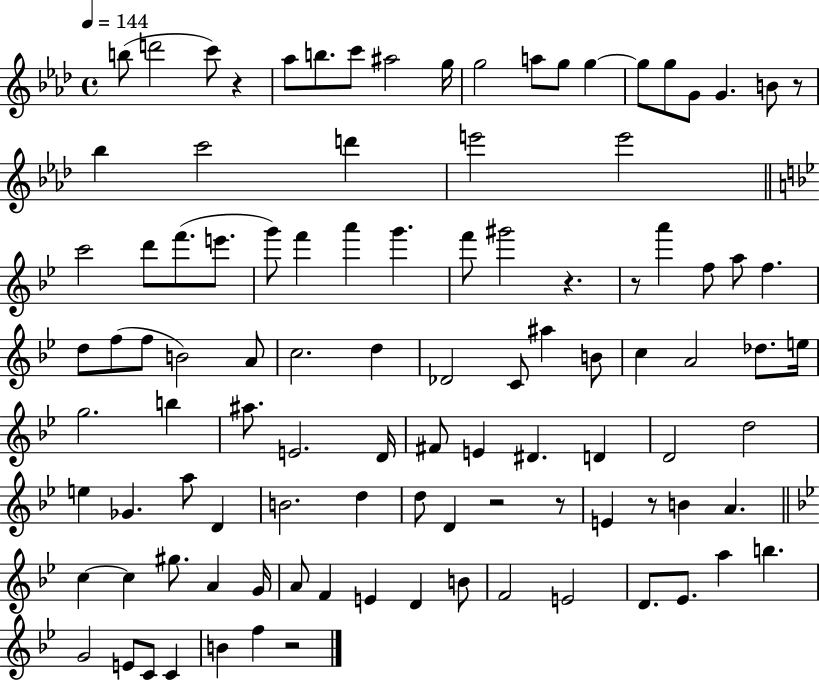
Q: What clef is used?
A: treble